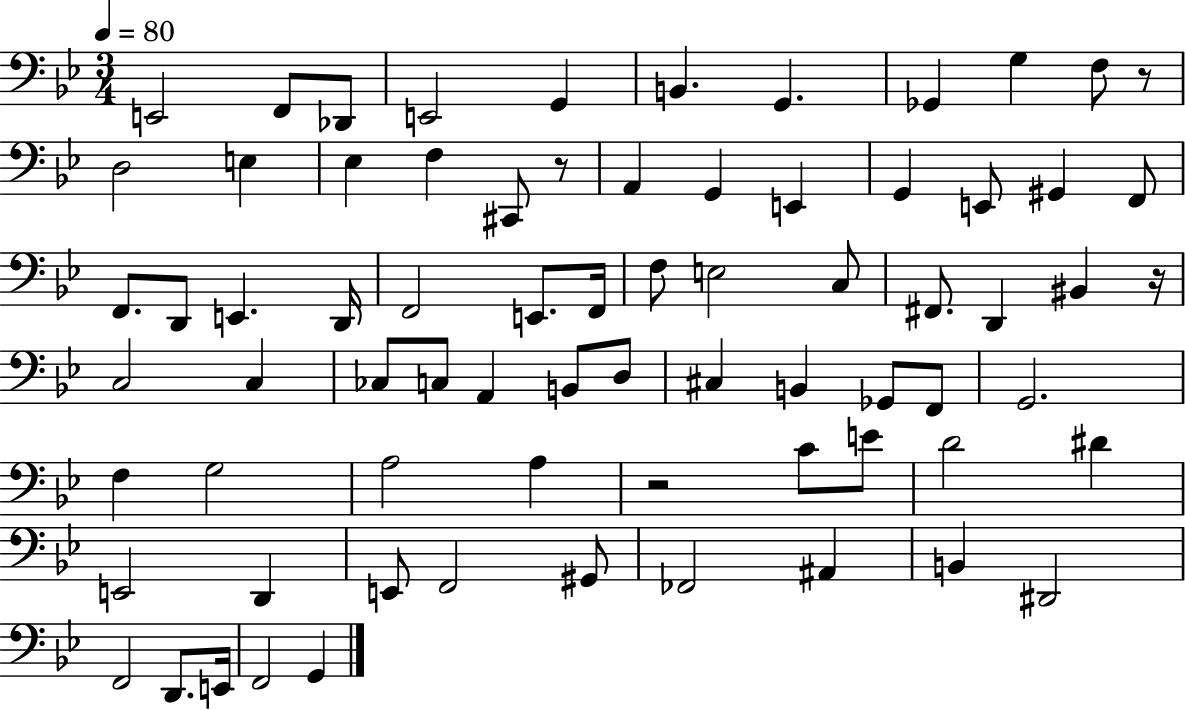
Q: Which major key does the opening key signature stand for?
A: Bb major